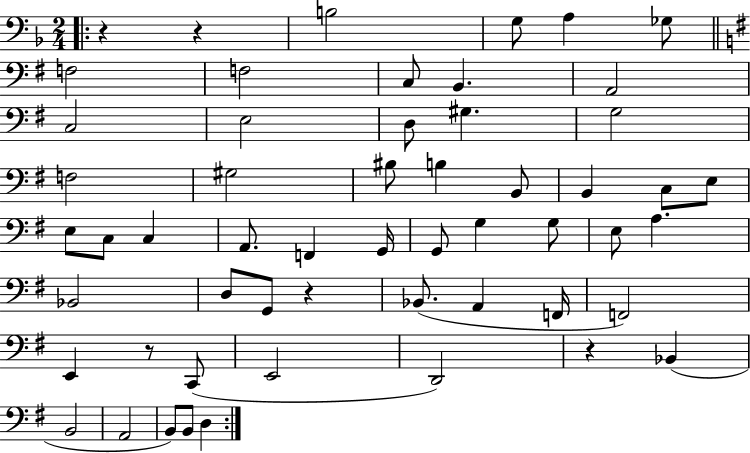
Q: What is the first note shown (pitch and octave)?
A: B3